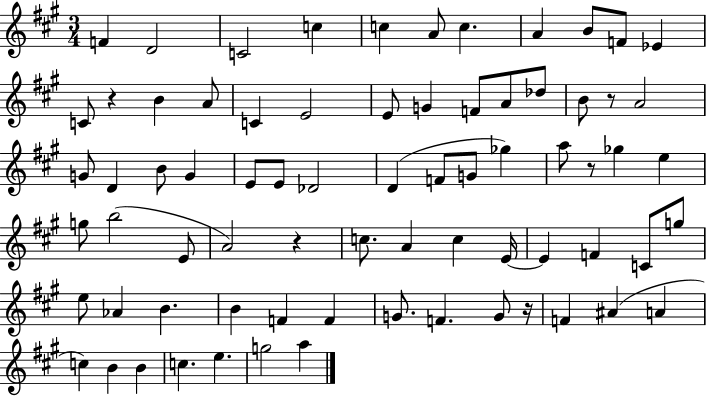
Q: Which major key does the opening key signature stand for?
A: A major